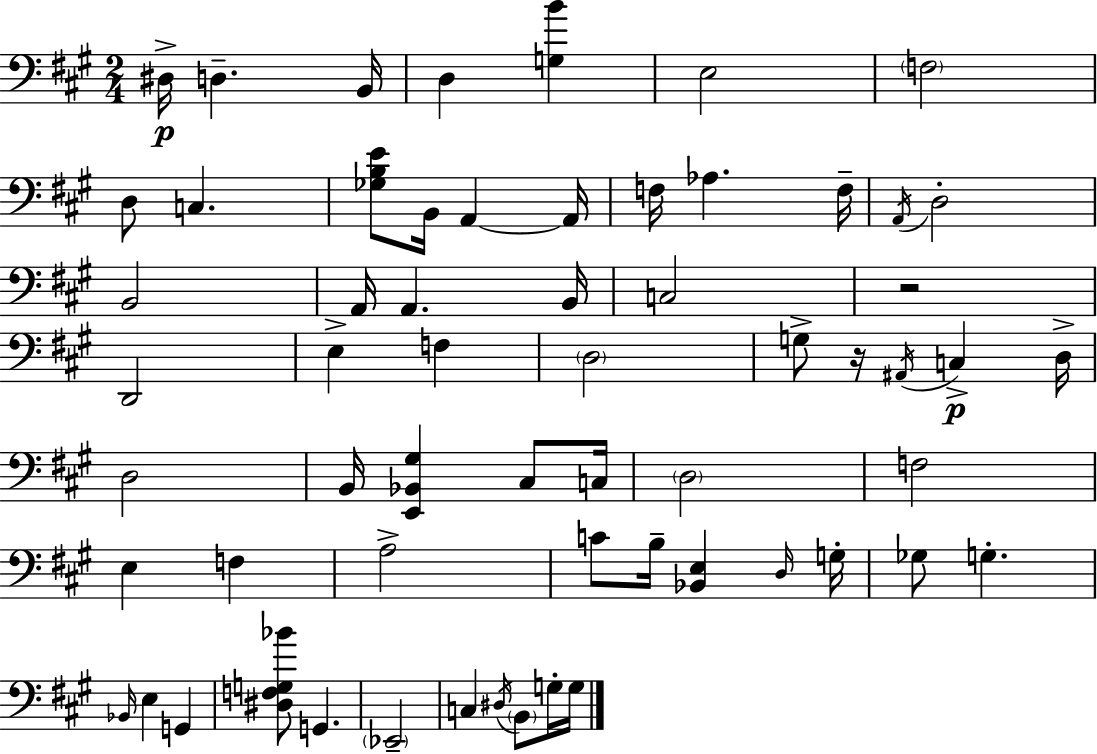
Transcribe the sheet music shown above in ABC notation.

X:1
T:
M:2/4
L:1/8
K:A clef=bass
!p!!accent!^D,/2 !tenuto!=D,3 B,,/2 | D,2 [=G,B]2 | E,4 | =F,4 |
D, =C,3 | [_G,B,E] B,,/2 A,,2- A,,/2 | =F,/2 _A,3 !tenuto!=F,/2 | {/A,,/2} .D,4 |
B,,4 | A,,/2 A,,3 B,,/2 | =C,4 | z4 |
D,,4 | !accent!E,2 =F,2 | D,4 | !accent!=G, z/2 {/^A,,/2} !p!!accent!=C,2 !accent!D,/2 |
D,4 | B,,/2 [E,,_B,,G,]2 C, =C,/2 | D,4 | =F,4 |
E,2 =F,2 | !accent!A,4 | =C !tenuto!B,/2 [_B,,E,]2 {D,/2} .=G,/2 | _G, .=G,3 |
{_B,,/2} E,2 =G,,2 | [^D,=F,=G,_B] =G,,3 | !tenuto!_E,,4 | =C,2 {/^D,/2} B,, .=G,/2 =G,/2 |]